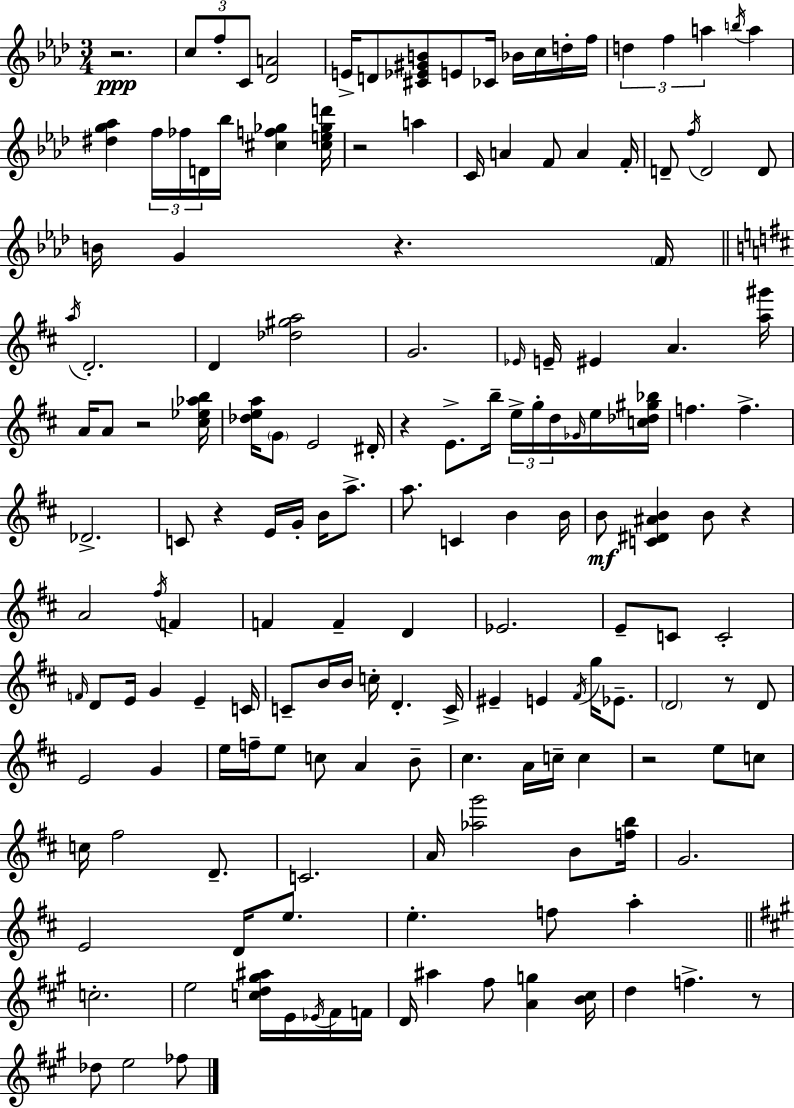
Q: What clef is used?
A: treble